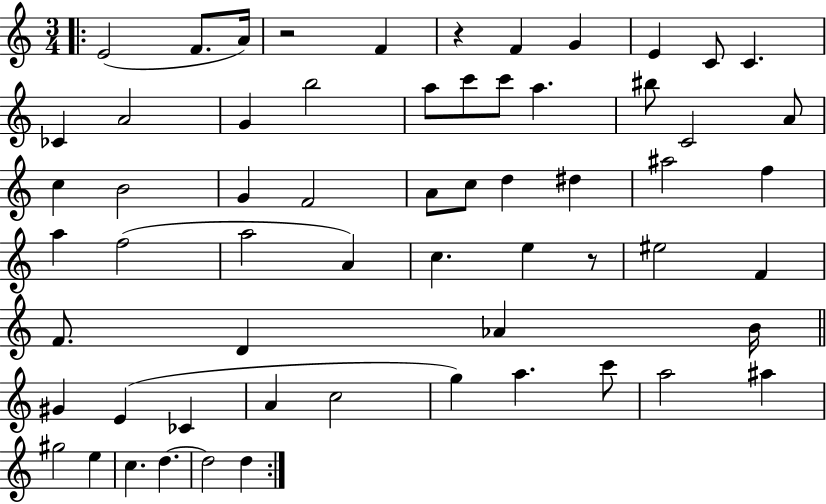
{
  \clef treble
  \numericTimeSignature
  \time 3/4
  \key c \major
  \repeat volta 2 { \bar ".|:" e'2( f'8. a'16) | r2 f'4 | r4 f'4 g'4 | e'4 c'8 c'4. | \break ces'4 a'2 | g'4 b''2 | a''8 c'''8 c'''8 a''4. | bis''8 c'2 a'8 | \break c''4 b'2 | g'4 f'2 | a'8 c''8 d''4 dis''4 | ais''2 f''4 | \break a''4 f''2( | a''2 a'4) | c''4. e''4 r8 | eis''2 f'4 | \break f'8. d'4 aes'4 b'16 | \bar "||" \break \key c \major gis'4 e'4( ces'4 | a'4 c''2 | g''4) a''4. c'''8 | a''2 ais''4 | \break gis''2 e''4 | c''4. d''4.~ | d''2 d''4 | }
}